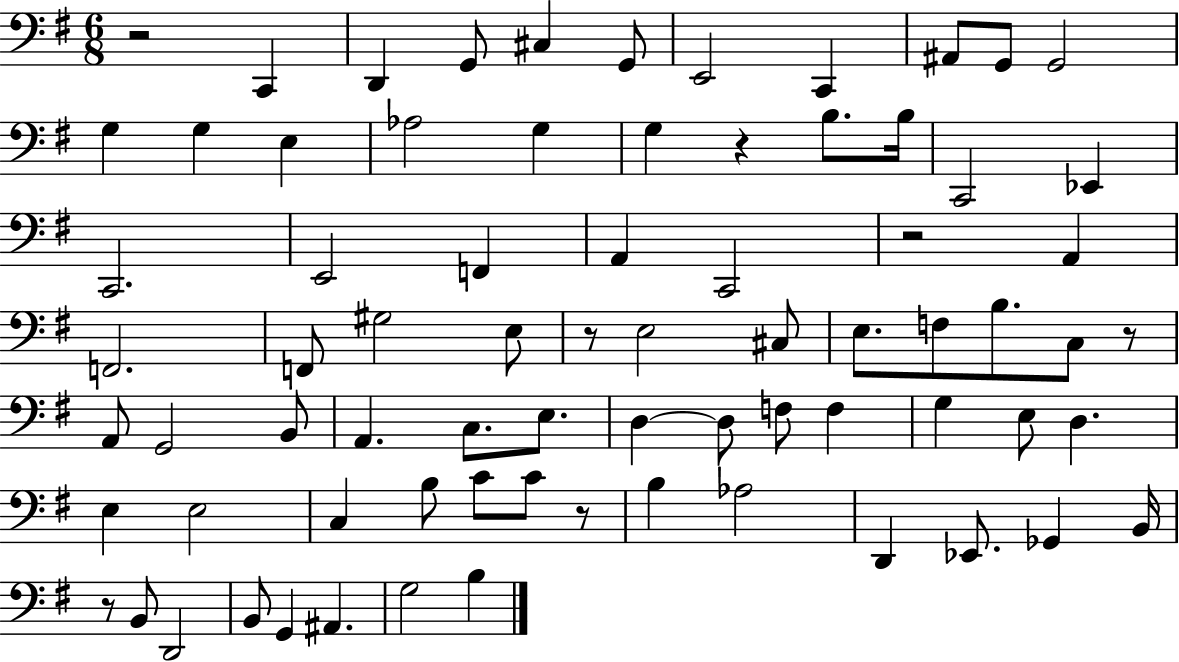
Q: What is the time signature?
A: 6/8